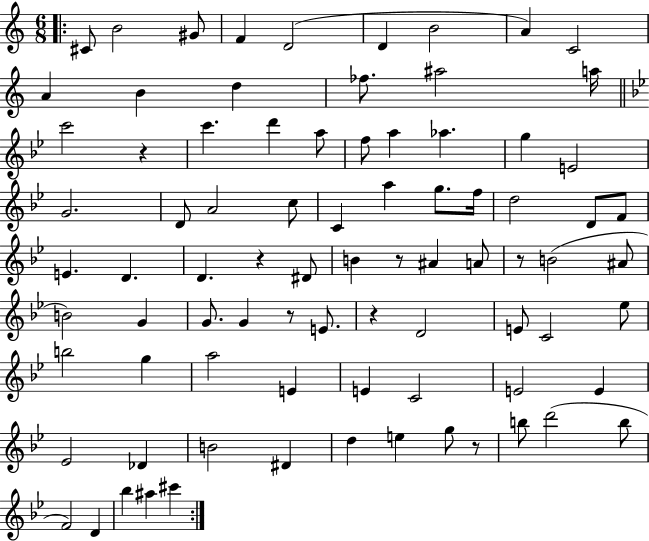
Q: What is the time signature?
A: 6/8